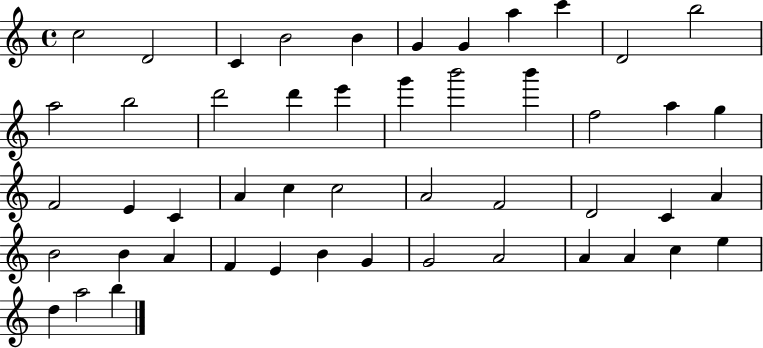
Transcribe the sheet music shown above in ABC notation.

X:1
T:
M:C
L:1/8
K:C
c4 D4 | C2 B4 B2 | G2 G2 a2 c'2 | D4 b4 |
a4 b4 | d'4 d'2 e'2 | g'2 b'4 b'2 | f4 a2 g2 |
F4 E2 C2 | A2 c2 c4 | A4 F4 | D4 C2 A2 |
B4 B2 A2 | F2 E2 B2 G2 | G4 A4 | A2 A2 c2 e2 |
d2 a4 b2 |]